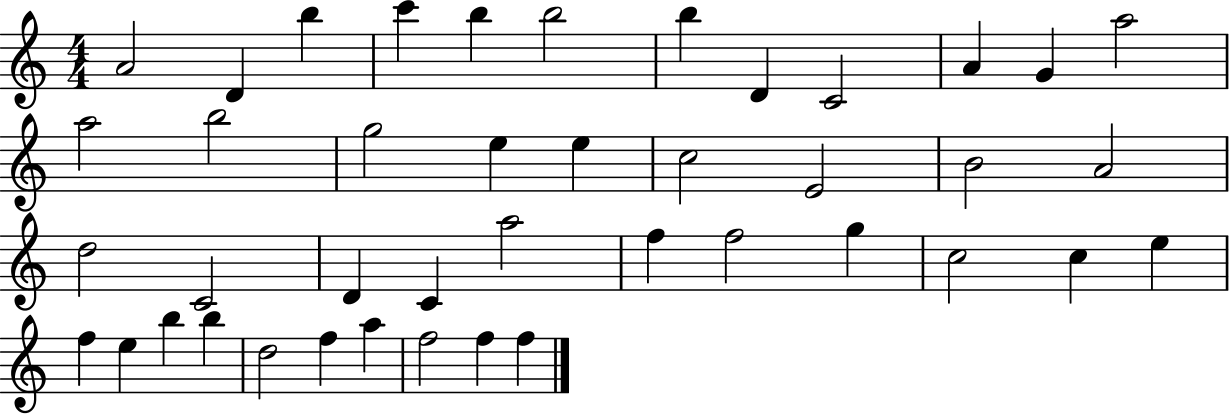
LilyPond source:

{
  \clef treble
  \numericTimeSignature
  \time 4/4
  \key c \major
  a'2 d'4 b''4 | c'''4 b''4 b''2 | b''4 d'4 c'2 | a'4 g'4 a''2 | \break a''2 b''2 | g''2 e''4 e''4 | c''2 e'2 | b'2 a'2 | \break d''2 c'2 | d'4 c'4 a''2 | f''4 f''2 g''4 | c''2 c''4 e''4 | \break f''4 e''4 b''4 b''4 | d''2 f''4 a''4 | f''2 f''4 f''4 | \bar "|."
}